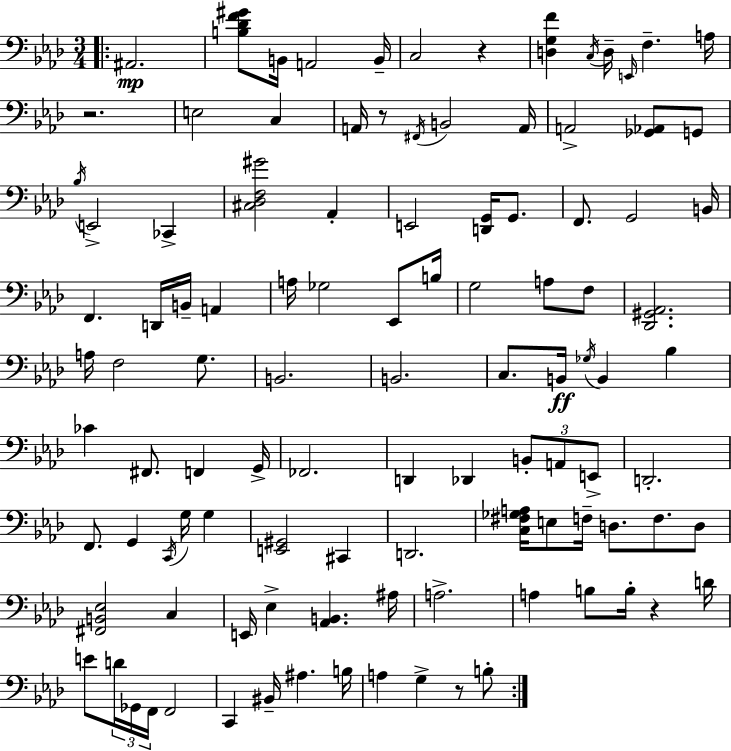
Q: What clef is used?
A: bass